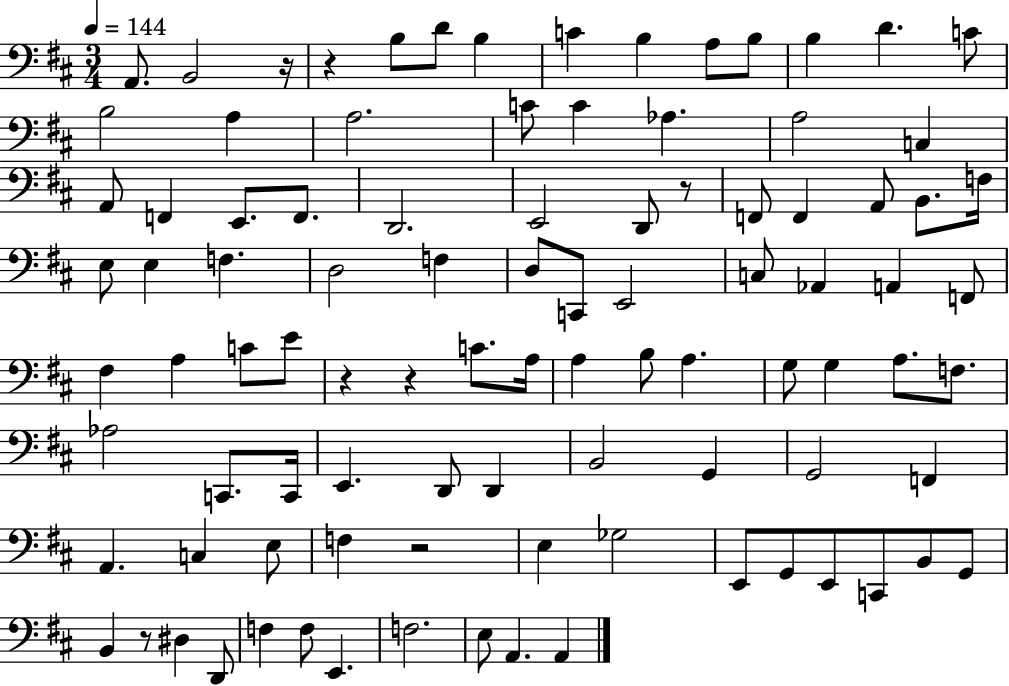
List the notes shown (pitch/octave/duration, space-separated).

A2/e. B2/h R/s R/q B3/e D4/e B3/q C4/q B3/q A3/e B3/e B3/q D4/q. C4/e B3/h A3/q A3/h. C4/e C4/q Ab3/q. A3/h C3/q A2/e F2/q E2/e. F2/e. D2/h. E2/h D2/e R/e F2/e F2/q A2/e B2/e. F3/s E3/e E3/q F3/q. D3/h F3/q D3/e C2/e E2/h C3/e Ab2/q A2/q F2/e F#3/q A3/q C4/e E4/e R/q R/q C4/e. A3/s A3/q B3/e A3/q. G3/e G3/q A3/e. F3/e. Ab3/h C2/e. C2/s E2/q. D2/e D2/q B2/h G2/q G2/h F2/q A2/q. C3/q E3/e F3/q R/h E3/q Gb3/h E2/e G2/e E2/e C2/e B2/e G2/e B2/q R/e D#3/q D2/e F3/q F3/e E2/q. F3/h. E3/e A2/q. A2/q